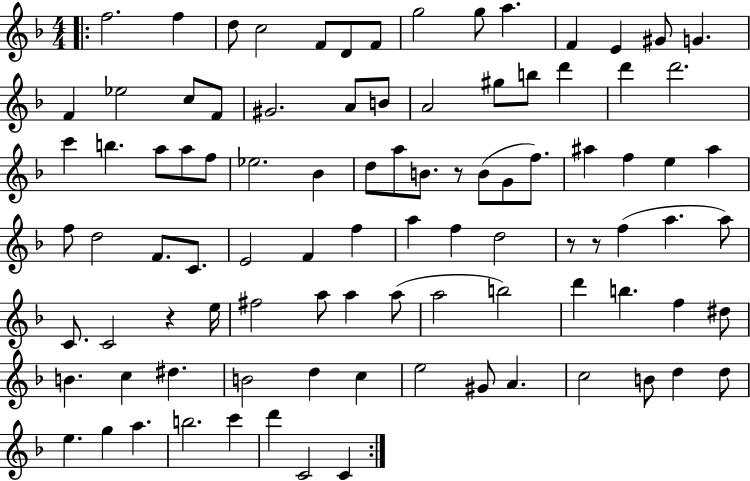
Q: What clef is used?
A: treble